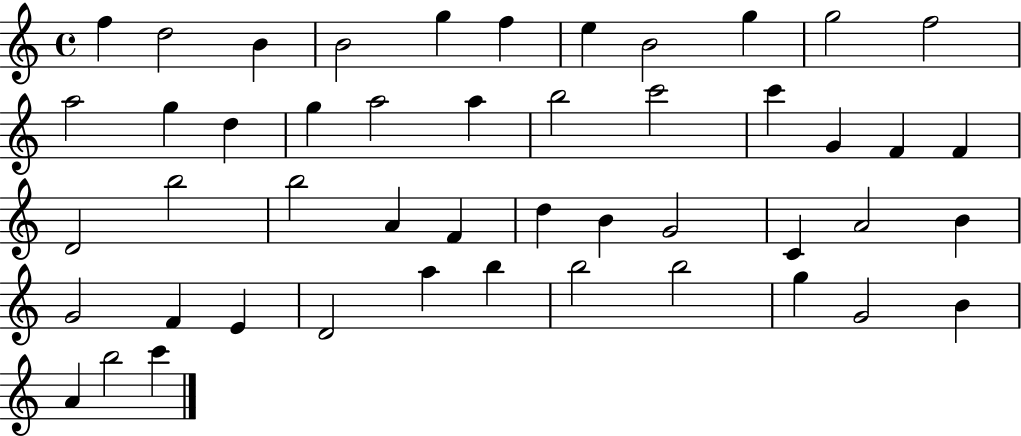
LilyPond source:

{
  \clef treble
  \time 4/4
  \defaultTimeSignature
  \key c \major
  f''4 d''2 b'4 | b'2 g''4 f''4 | e''4 b'2 g''4 | g''2 f''2 | \break a''2 g''4 d''4 | g''4 a''2 a''4 | b''2 c'''2 | c'''4 g'4 f'4 f'4 | \break d'2 b''2 | b''2 a'4 f'4 | d''4 b'4 g'2 | c'4 a'2 b'4 | \break g'2 f'4 e'4 | d'2 a''4 b''4 | b''2 b''2 | g''4 g'2 b'4 | \break a'4 b''2 c'''4 | \bar "|."
}